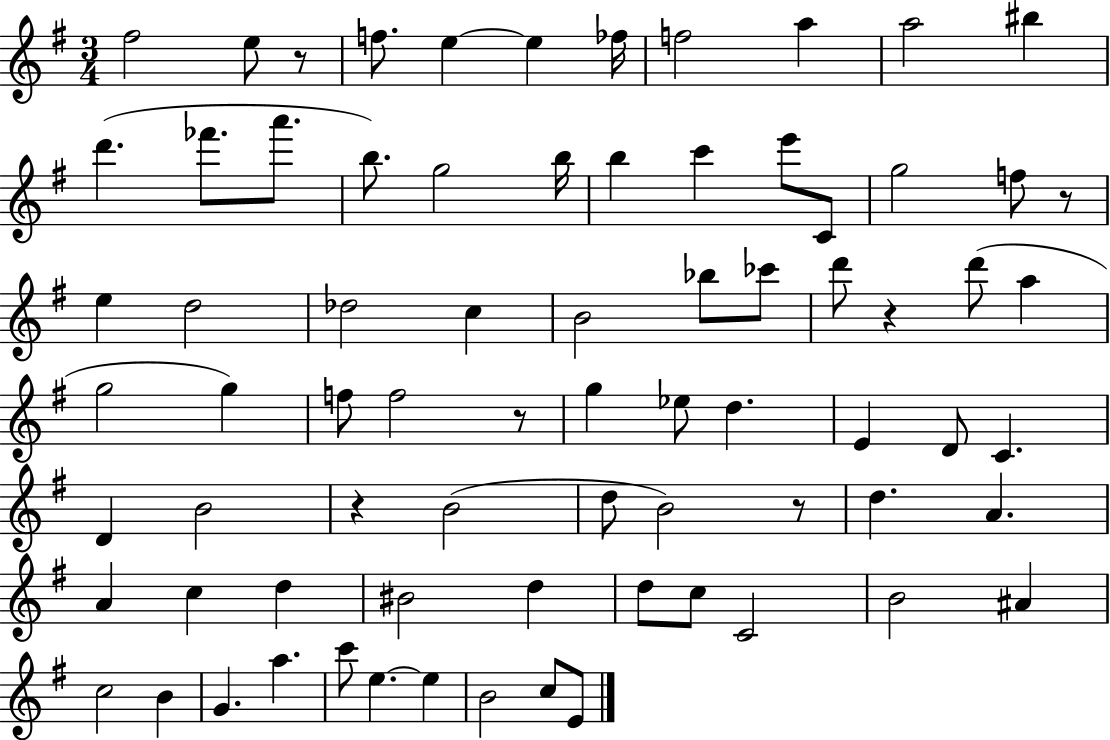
{
  \clef treble
  \numericTimeSignature
  \time 3/4
  \key g \major
  fis''2 e''8 r8 | f''8. e''4~ e''4 fes''16 | f''2 a''4 | a''2 bis''4 | \break d'''4.( fes'''8. a'''8. | b''8.) g''2 b''16 | b''4 c'''4 e'''8 c'8 | g''2 f''8 r8 | \break e''4 d''2 | des''2 c''4 | b'2 bes''8 ces'''8 | d'''8 r4 d'''8( a''4 | \break g''2 g''4) | f''8 f''2 r8 | g''4 ees''8 d''4. | e'4 d'8 c'4. | \break d'4 b'2 | r4 b'2( | d''8 b'2) r8 | d''4. a'4. | \break a'4 c''4 d''4 | bis'2 d''4 | d''8 c''8 c'2 | b'2 ais'4 | \break c''2 b'4 | g'4. a''4. | c'''8 e''4.~ e''4 | b'2 c''8 e'8 | \break \bar "|."
}